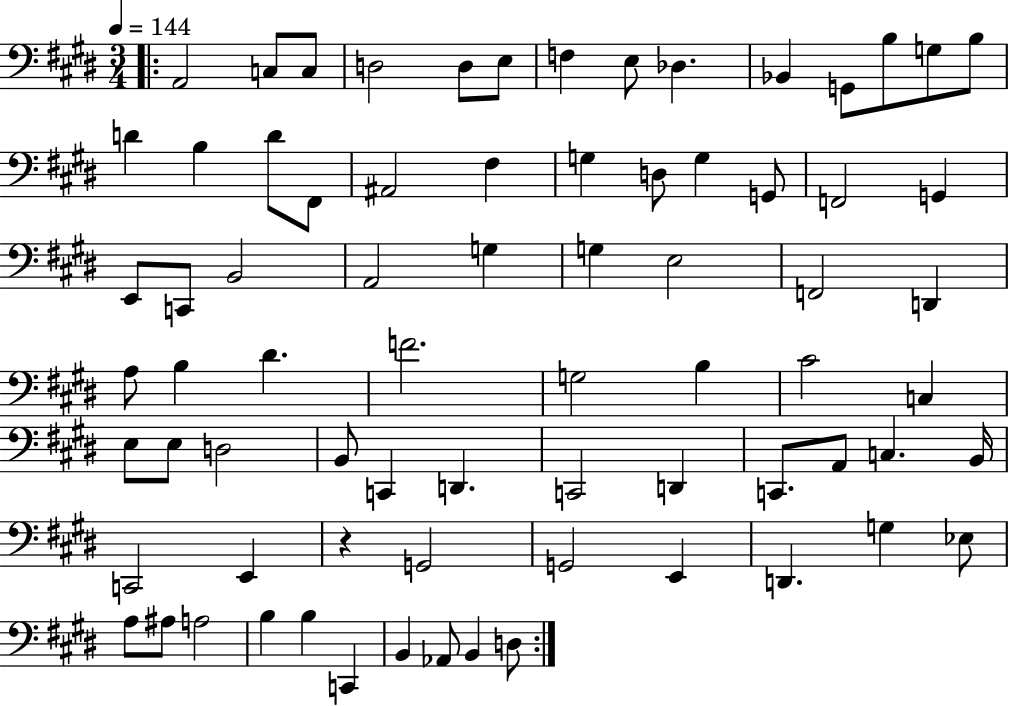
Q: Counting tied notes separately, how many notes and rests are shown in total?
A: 74